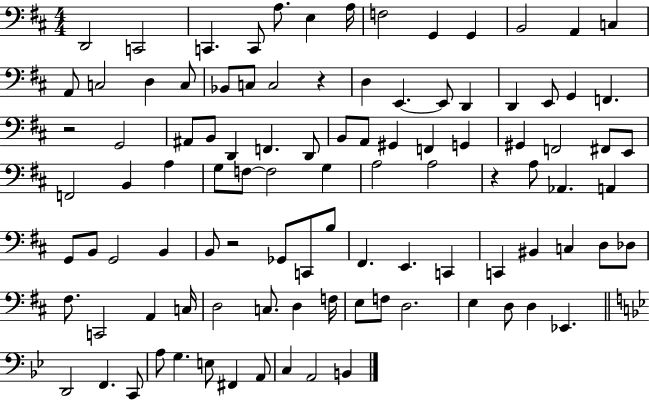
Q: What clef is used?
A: bass